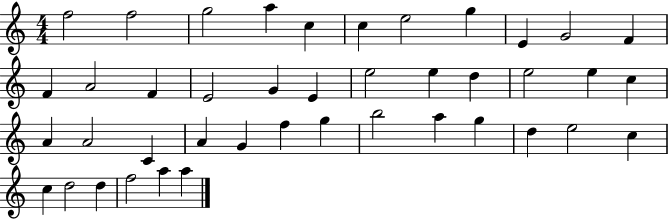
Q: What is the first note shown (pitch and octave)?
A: F5